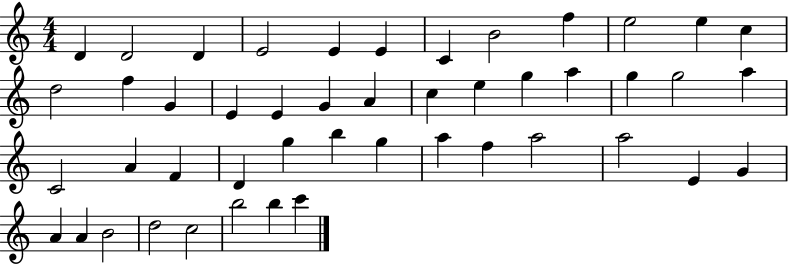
D4/q D4/h D4/q E4/h E4/q E4/q C4/q B4/h F5/q E5/h E5/q C5/q D5/h F5/q G4/q E4/q E4/q G4/q A4/q C5/q E5/q G5/q A5/q G5/q G5/h A5/q C4/h A4/q F4/q D4/q G5/q B5/q G5/q A5/q F5/q A5/h A5/h E4/q G4/q A4/q A4/q B4/h D5/h C5/h B5/h B5/q C6/q